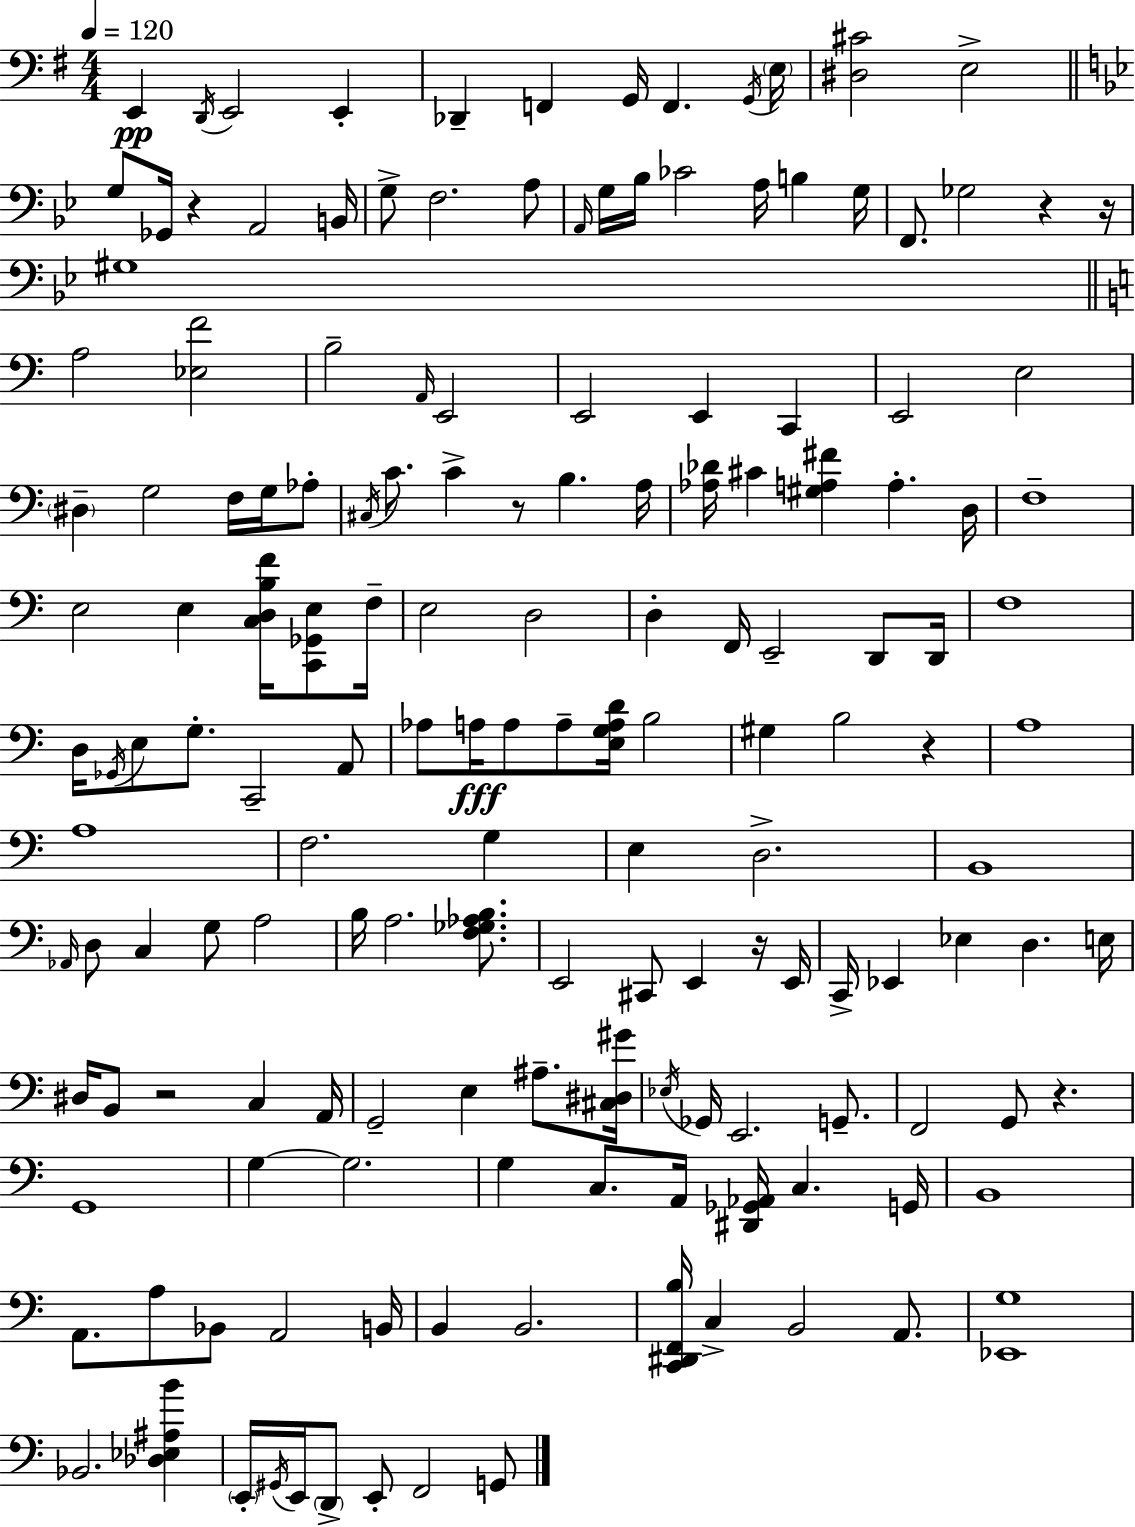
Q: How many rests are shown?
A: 8